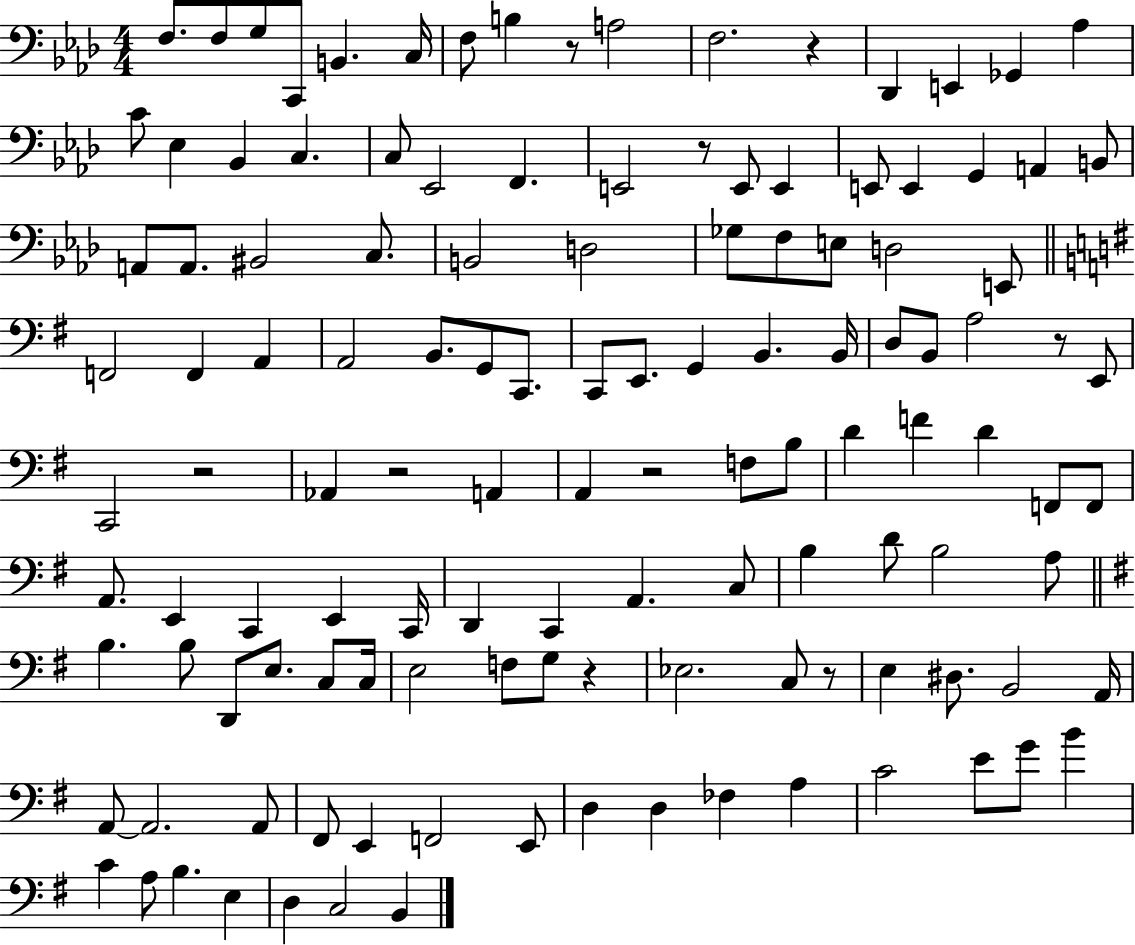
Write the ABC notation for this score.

X:1
T:
M:4/4
L:1/8
K:Ab clef=bass
F,3/2 F, G, C,, =B,,3 C,/2 | F, =B,2 z =A,4 | F,6 z2 | D,,2 =E,,2 _G,,2 A,2 |
C E,2 B,,2 C,3 | C, E,,4 F,,3 | =E,,4 z =E,, =E,,2 | =E,, =E,,2 G,,2 =A,,2 =B,, |
=A,, =A,,3/2 ^B,,4 C,3/2 | =B,,4 =D,4 | _G, F, =E, =D,4 =E,, ||
K:Em clef=bass
=F,,4 =F,,2 A,,2 | A,,4 B,,3/2 G,, C,,3/2 | C,, E,,3/2 G,,2 B,,3 B,,/2 | D, B,, A,4 z E,, |
C,,4 z4 | _A,,2 z4 =A,,2 | A,,2 z4 =F, B, | D2 =F2 D2 =F,, =F,, |
A,,3/2 E,,2 C,,2 E,,2 C,,/2 | D,,2 C,,2 A,,3 C, | B,2 D B,4 A, ||
K:G clef=bass
B,3 B, D,, E,3/2 C, C,/2 | E,4 =F, G, z2 | _E,6 C, z | E,2 ^D,3/2 B,,4 A,,/2 |
A,,- A,,6 A,, | F,, E,,2 =F,,4 E,, | D,2 D,2 _F,2 A,2 | C4 E G B2 |
C2 A, B,3 E,2 | D,2 C,4 B,,2 |]